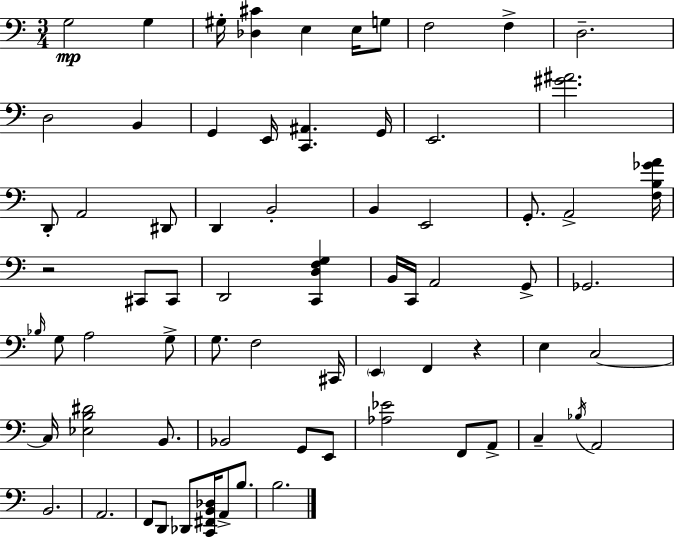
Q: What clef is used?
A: bass